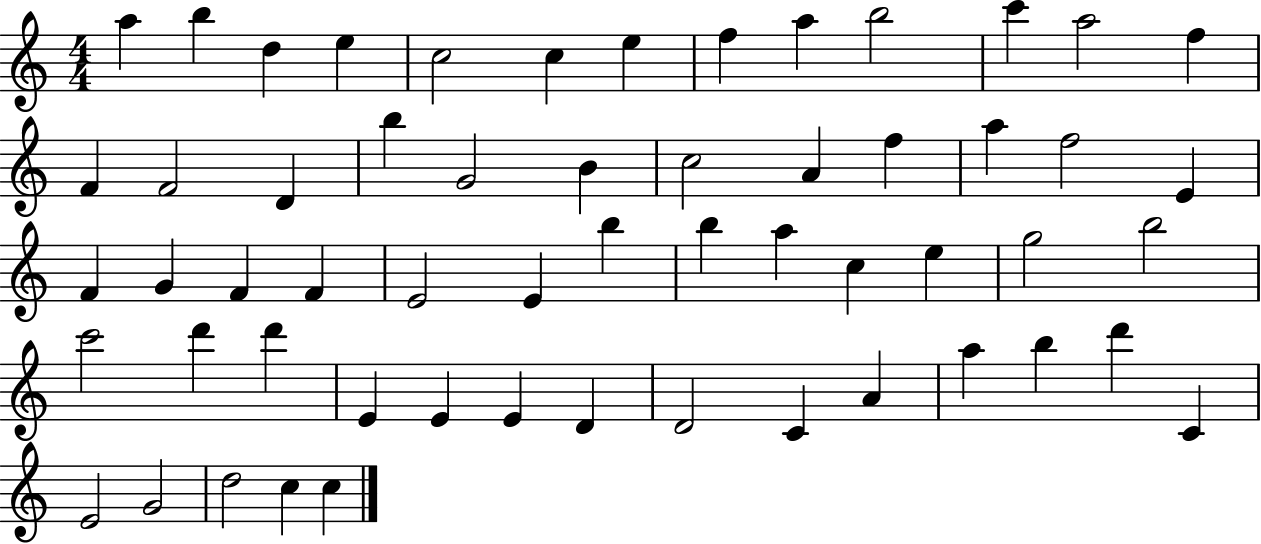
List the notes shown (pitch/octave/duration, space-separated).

A5/q B5/q D5/q E5/q C5/h C5/q E5/q F5/q A5/q B5/h C6/q A5/h F5/q F4/q F4/h D4/q B5/q G4/h B4/q C5/h A4/q F5/q A5/q F5/h E4/q F4/q G4/q F4/q F4/q E4/h E4/q B5/q B5/q A5/q C5/q E5/q G5/h B5/h C6/h D6/q D6/q E4/q E4/q E4/q D4/q D4/h C4/q A4/q A5/q B5/q D6/q C4/q E4/h G4/h D5/h C5/q C5/q